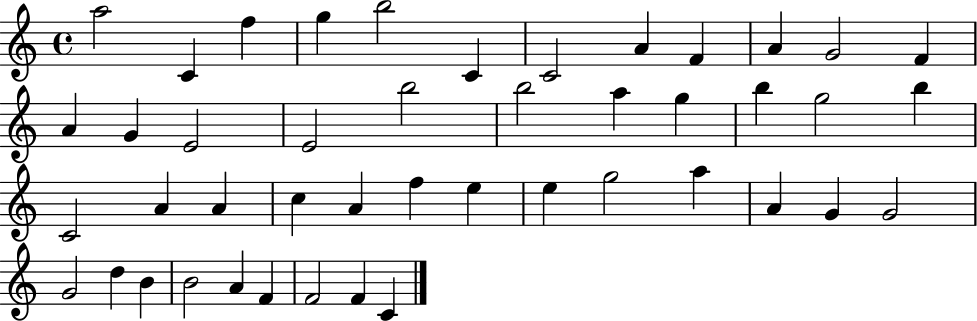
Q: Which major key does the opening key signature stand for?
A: C major